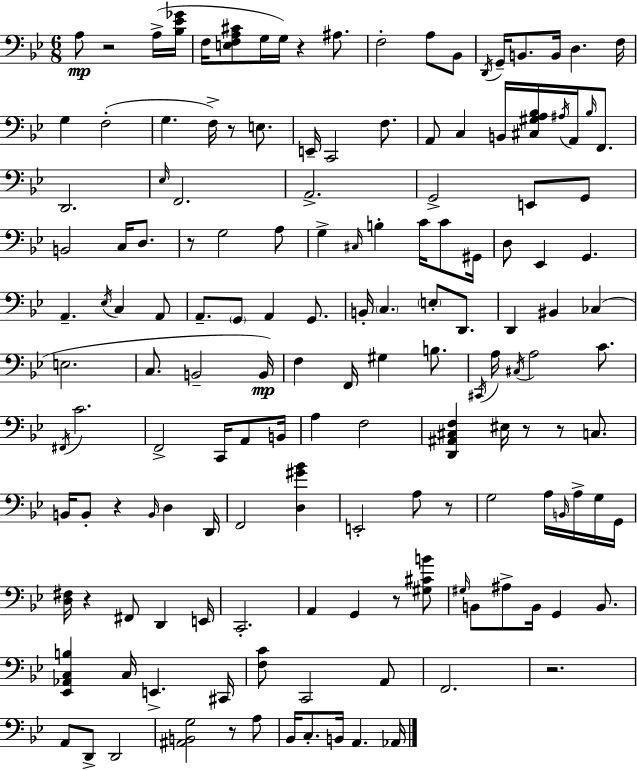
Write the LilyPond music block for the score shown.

{
  \clef bass
  \numericTimeSignature
  \time 6/8
  \key g \minor
  a8\mp r2 a16->( <bes ees' ges'>16 | f16 <e f a cis'>8 g16 g16) r4 ais8. | f2-. a8 bes,8 | \acciaccatura { d,16 } g,16-- b,8. b,16 d4. f16 | \break g4 f2-.( | g4. f16->) r8 e8. | e,16-- c,2 f8. | a,8 c4 b,16 <cis gis a bes>16 \acciaccatura { ais16 } a,16 \grace { bes16 } f,8. | \break d,2. | \grace { ees16 } f,2. | a,2.-> | g,2-> e,8 g,8 | \break b,2 c16 d8. | r8 g2 a8 | g4-> \grace { cis16 } b4-. c'16 c'8 gis,16 | d8 ees,4 g,4. | \break a,4.-- \acciaccatura { ees16 } c4 a,8 | a,8.-- \parenthesize g,8 a,4 g,8. | b,16-. \parenthesize c4. \parenthesize e8-. d,8. | d,4 bis,4 ces4( | \break e2. | c8. b,2-- b,16\mp) | f4 f,16 gis4 b8. | \acciaccatura { cis,16 } a16 \acciaccatura { cis16 } a2 c'8. | \break \acciaccatura { fis,16 } c'2. | f,2-> c,16 a,8 b,16 | a4 f2 | <d, ais, cis f>4 eis16 r8 r8 c8. | \break b,16 b,8-. r4 \grace { b,16 } d4 d,16 | f,2 <d gis' bes'>4 | e,2-. a8 r8 | g2 a16 \grace { b,16 } a16-> g16 g,16 | \break <d fis>16 r4 fis,8 d,4 e,16 | c,2.-. | a,4 g,4 r8 <gis cis' b'>8 | \grace { gis16 } b,8 ais8-> b,16 g,4 b,8. | \break <ees, aes, c b>4 c16 e,4.-> cis,16 | <f c'>8 c,2 a,8 | f,2. | r2. | \break a,8 d,8-> d,2 | <ais, b, g>2 r8 a8 | bes,16 c8.-. b,16 a,4. aes,16 | \bar "|."
}